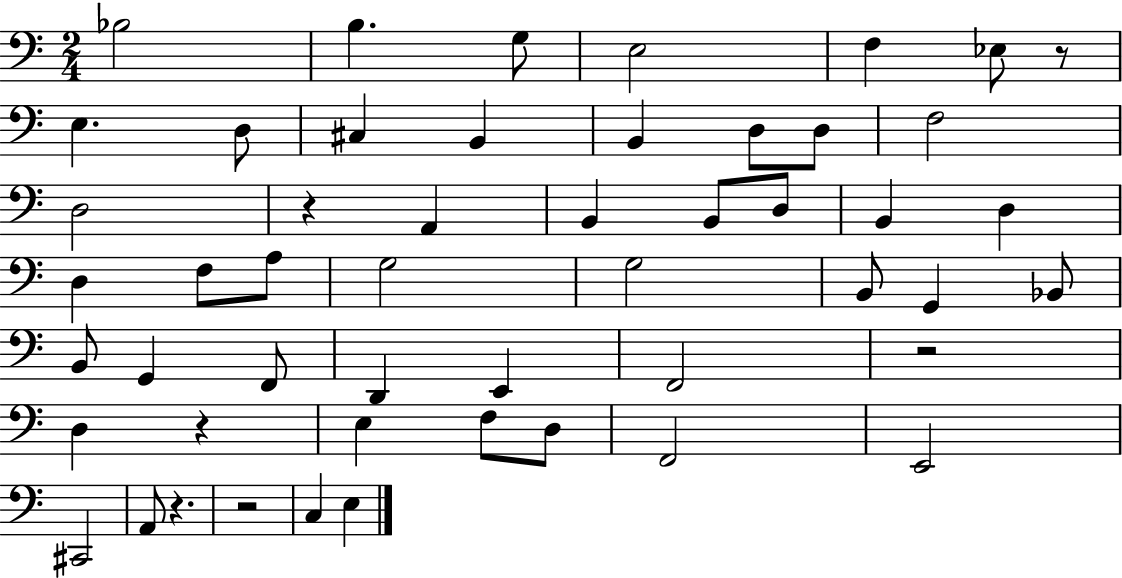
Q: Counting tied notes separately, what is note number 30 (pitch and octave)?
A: B2